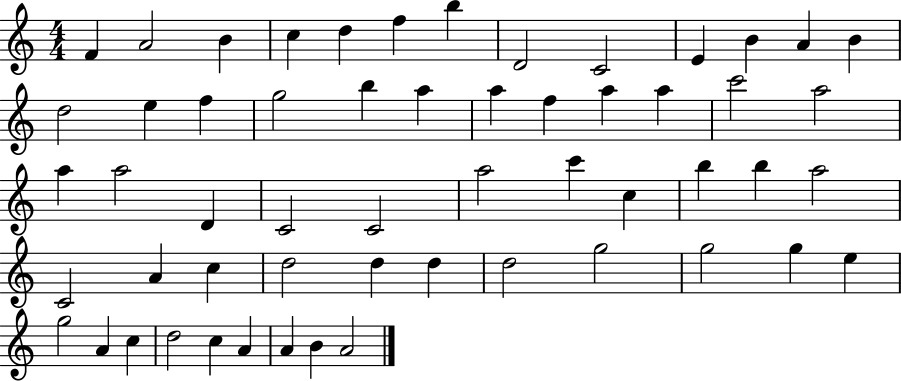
X:1
T:
M:4/4
L:1/8
K:C
F2 A4 B2 | c2 d2 f2 b2 | D4 C4 | E2 B2 A2 B2 |
d4 e2 f2 | g4 b2 a2 | a2 f2 a2 a2 | c'4 a4 |
a2 a4 D2 | C4 C4 | a4 c'2 c2 | b2 b2 a4 |
C4 A2 c2 | d4 d2 d2 | d4 g4 | g4 g2 e2 |
g4 A2 c2 | d4 c2 A2 | A2 B2 A4 |]